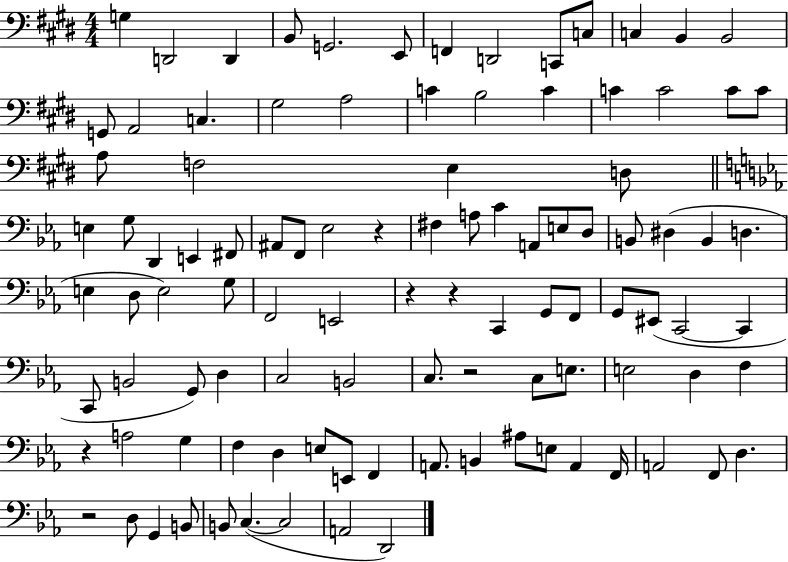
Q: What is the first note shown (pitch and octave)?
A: G3